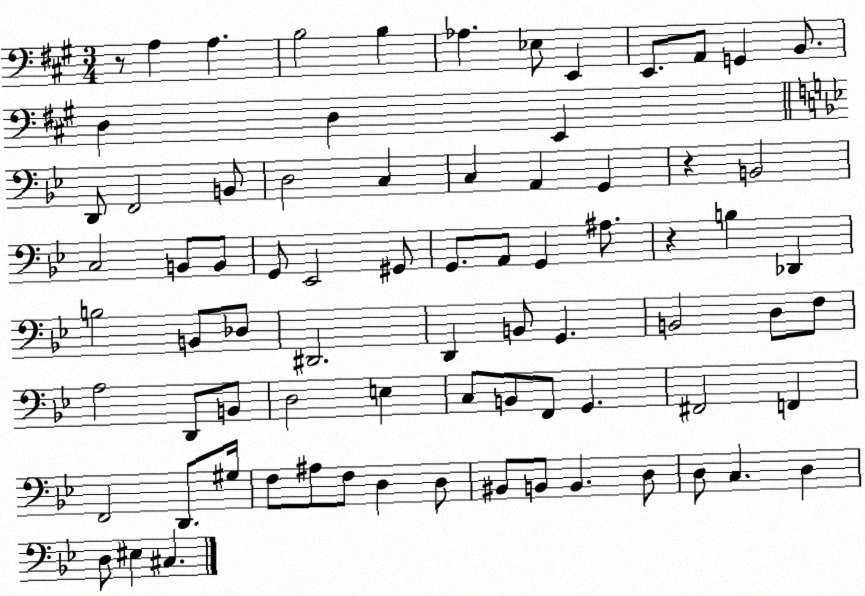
X:1
T:
M:3/4
L:1/8
K:A clef=bass
z A,2 A,3 | B,4 B,2 | _A,3 _E, =E,,2 | E,,3/2 A,, =G,,2 B,,3/2 |
D,2 D,2 E,,2 ||
K:Gm clef=bass
D,, F,,4 =B,, | D,4 C,2 | C,2 A,,2 G,,2 | z2 =B,,4 |
C,4 =B,, =B,, | G,, E,,4 ^G,, | G,,3/2 A,, G,,2 ^A,3/2 | z2 =B,2 _D,,2 |
=B,4 =B,, _D, | ^D,,6 | D,,2 =B,, G,,3 | =B,,4 D, F, |
A,4 D,, =B,, | D,4 =E,2 | C, =B,, F,, G,,3 | ^F,,4 =F,,2 |
F,,4 D,,3/2 ^G,/2 | F, ^A, F, D,2 D, | ^B,, =B,, =B,,3 D, | D, C,3 D,2 |
D, ^E,2 ^C,3 |]